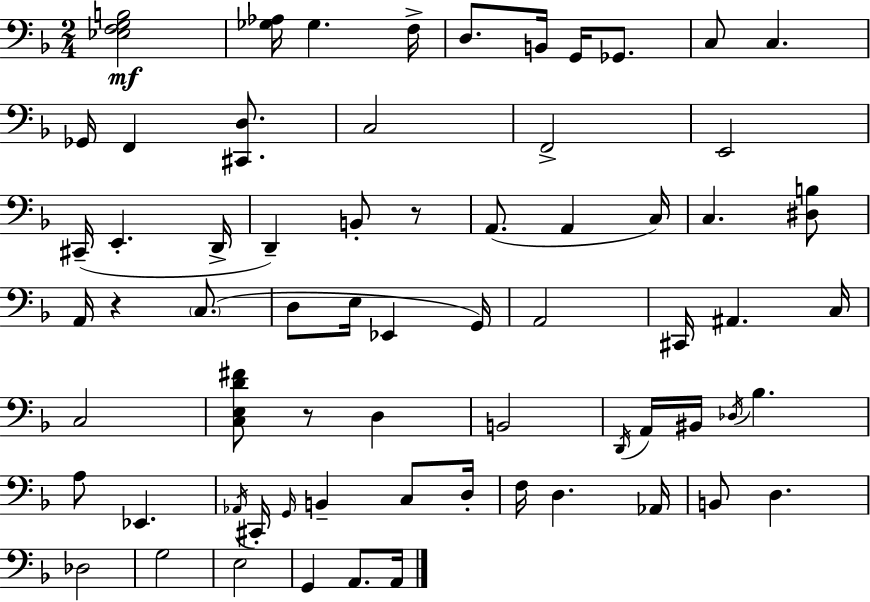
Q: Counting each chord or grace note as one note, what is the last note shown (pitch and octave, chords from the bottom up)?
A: A2